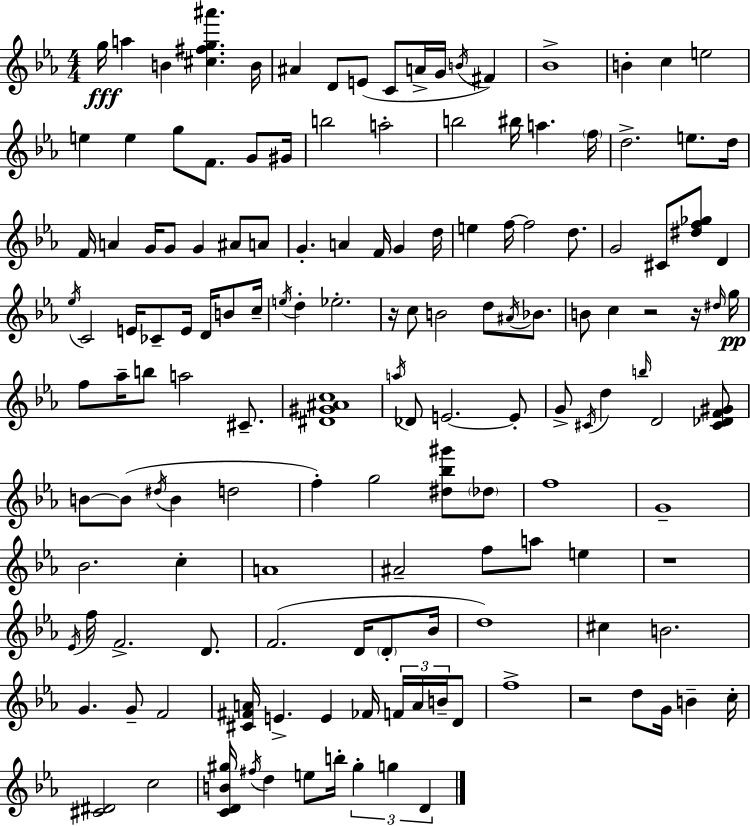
G5/s A5/q B4/q [C#5,F#5,G5,A#6]/q. B4/s A#4/q D4/e E4/e C4/e A4/s G4/s {B4/s} F#4/q Bb4/w B4/q C5/q E5/h E5/q E5/q G5/e F4/e. G4/e G#4/s B5/h A5/h B5/h B#5/s A5/q. F5/s D5/h. E5/e. D5/s F4/s A4/q G4/s G4/e G4/q A#4/e A4/e G4/q. A4/q F4/s G4/q D5/s E5/q F5/s F5/h D5/e. G4/h C#4/e [D#5,F5,Gb5]/e D4/q {Eb5/s} C4/h E4/s Cb4/e E4/s D4/s B4/e C5/s {E5/s} D5/q Eb5/h. R/s C5/e B4/h D5/e {A#4/s} Bb4/e. B4/e C5/q R/h R/s {D#5/s} G5/s F5/e Ab5/s B5/e A5/h C#4/e. [D#4,G#4,A#4,C5]/w {A5/s} Db4/e E4/h. E4/e G4/e {C#4/s} D5/q {B5/s} D4/h [C#4,Db4,F4,G#4]/e B4/e B4/e {D#5/s} B4/q D5/h F5/q G5/h [D#5,Bb5,G#6]/e Db5/e F5/w G4/w Bb4/h. C5/q A4/w A#4/h F5/e A5/e E5/q R/w {Eb4/s} F5/s F4/h. D4/e. F4/h. D4/s D4/e Bb4/s D5/w C#5/q B4/h. G4/q. G4/e F4/h [C#4,F#4,A4]/s E4/q. E4/q Fb4/s 3(F4/s A4/s B4/s) D4/e F5/w R/h D5/e G4/s B4/q C5/s [C#4,D#4]/h C5/h [C4,D4,B4,G#5]/s {F#5/s} D5/q E5/e B5/s 3(G#5/q G5/q D4/q)